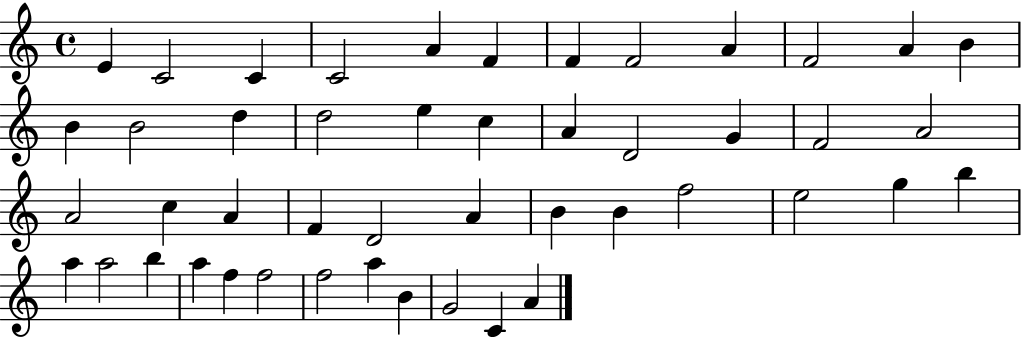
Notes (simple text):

E4/q C4/h C4/q C4/h A4/q F4/q F4/q F4/h A4/q F4/h A4/q B4/q B4/q B4/h D5/q D5/h E5/q C5/q A4/q D4/h G4/q F4/h A4/h A4/h C5/q A4/q F4/q D4/h A4/q B4/q B4/q F5/h E5/h G5/q B5/q A5/q A5/h B5/q A5/q F5/q F5/h F5/h A5/q B4/q G4/h C4/q A4/q